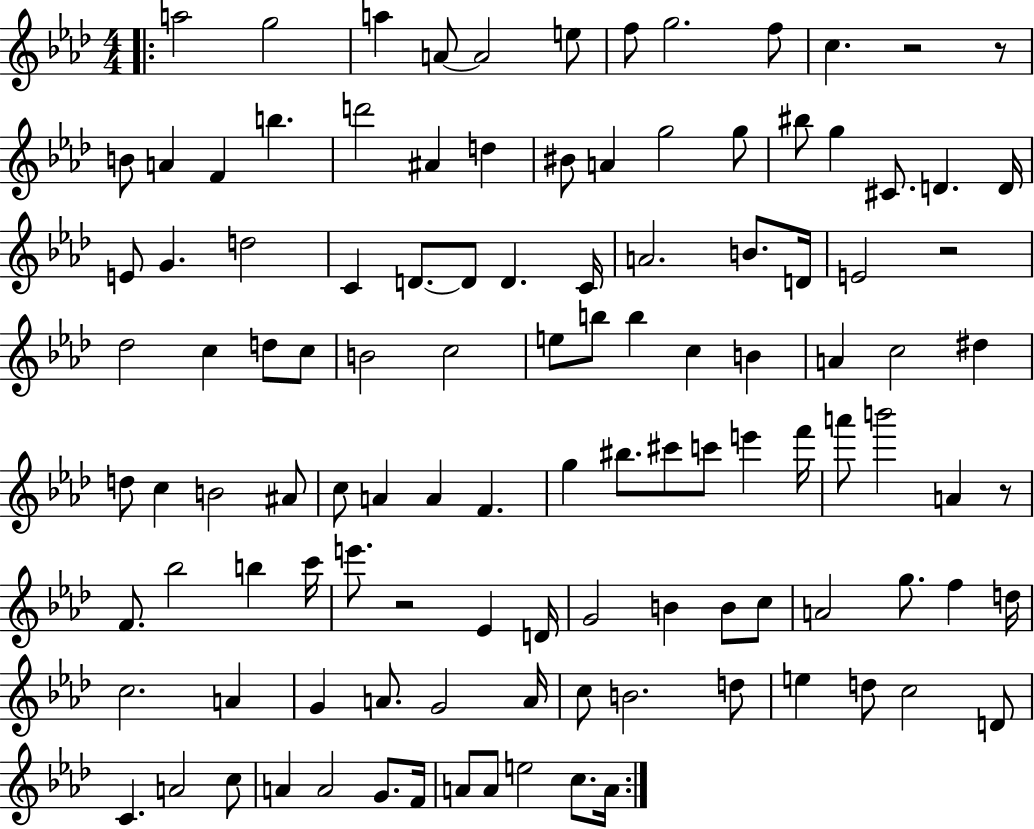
X:1
T:
M:4/4
L:1/8
K:Ab
|: =a4 g4 | =a2 =A- =A4 =e | f g6 f | c3 z4 z |
=B =A2 F2 =b3 | =d'4 ^A2 =d2 | ^B =A2 g4 g | ^b g2 ^C3/2 =D3 =D/2 |
=E G3 =d4 | C2 =D3/2- =D =D3 C/2 | =A6 =B3/2 =D/2 | =E4 z4 |
d4 c2 =d c | =B4 c4 | =e =b =b2 c2 =B2 | =A2 c4 ^d2 |
=d c2 =B4 ^A | c =A2 =A2 F3 | g2 ^b3/2 ^c' =c' =e'2 f'/2 | =a' =b'4 =A2 z |
F3/2 b4 =b2 c'/2 | =e'3/2 z4 _E2 =D/2 | G4 =B2 =B c | =A4 g3/2 f2 =d/2 |
c6 =A2 | G2 =A3/2 G4 =A/2 | c =B6 =d | =e2 =d c4 =D |
C3 =A4 c | =A2 =A4 G3/2 F/2 | =A =A =e4 c3/2 =A/2 :|